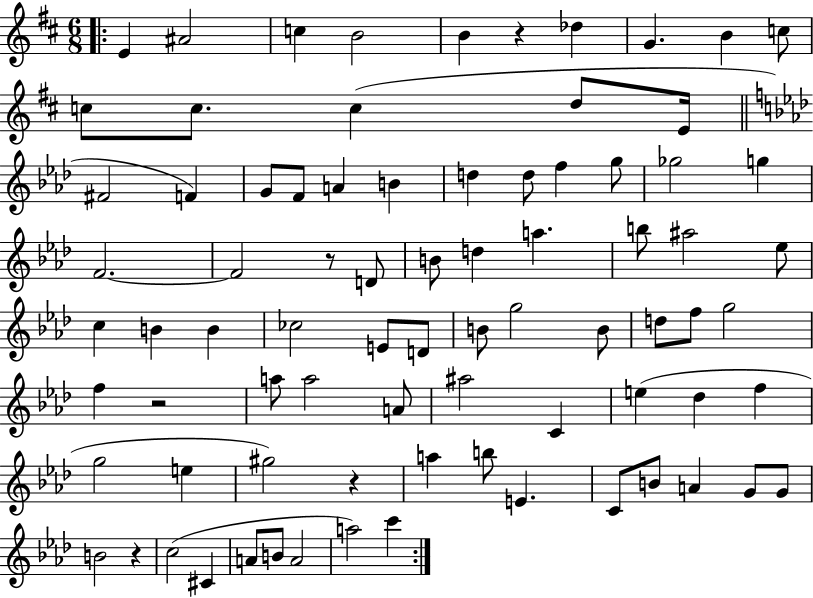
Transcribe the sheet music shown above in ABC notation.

X:1
T:
M:6/8
L:1/8
K:D
|: E2 ^A4 | =c2 B4 | B2 z2 _d2 | G3 B2 =c |
=c =c3/2 (=c2 d E/2 ||
K:Ab
^F4 =F2) | G F =A2 =B2 | =d2 =d f2 g | _g4 =g2 |
F6- | F4 z =D | =B =d2 =a3 | =b ^a4 e |
c2 =B2 =B2 | _c4 =E =D | =B g4 =B | =d f g4 |
f2 z4 | =a =a4 =A | ^a4 C2 | (=e2 d2 f2 |
g4 =e2 | ^g4) z2 | =a2 =b =E3 | C =B =A2 G G |
=B4 z2 | (c4 ^C2 | =A =B =A4 | =a4) c'2 :|